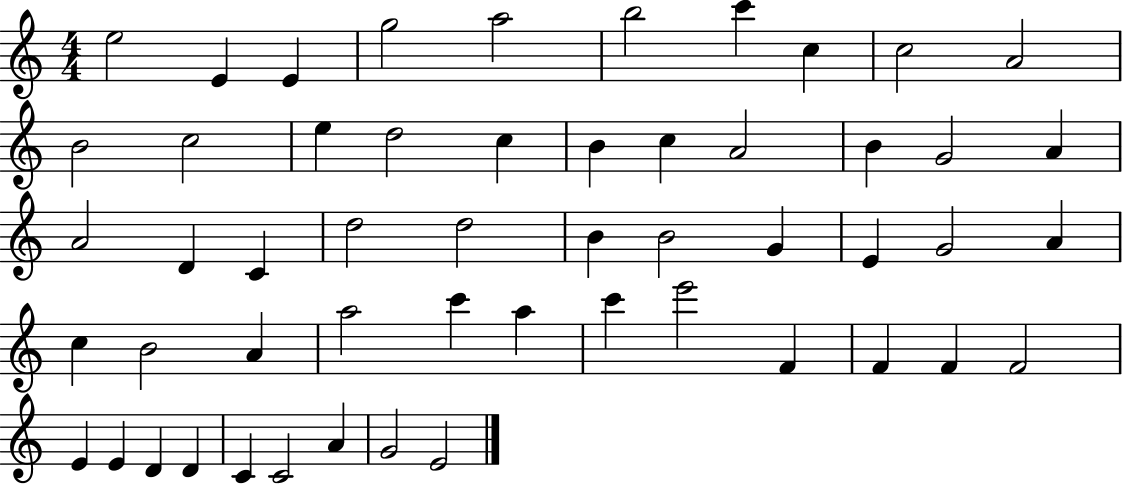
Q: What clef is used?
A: treble